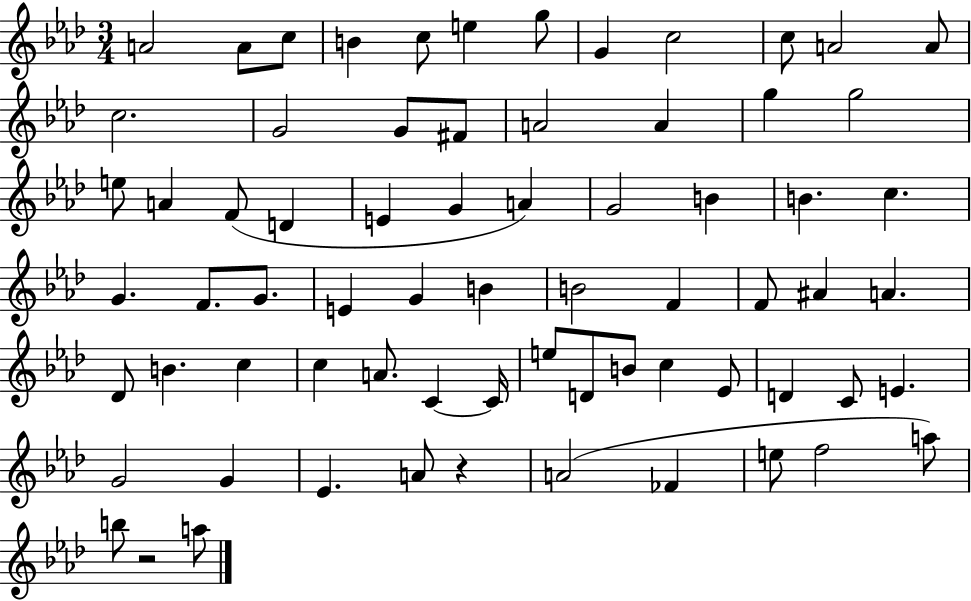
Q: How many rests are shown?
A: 2